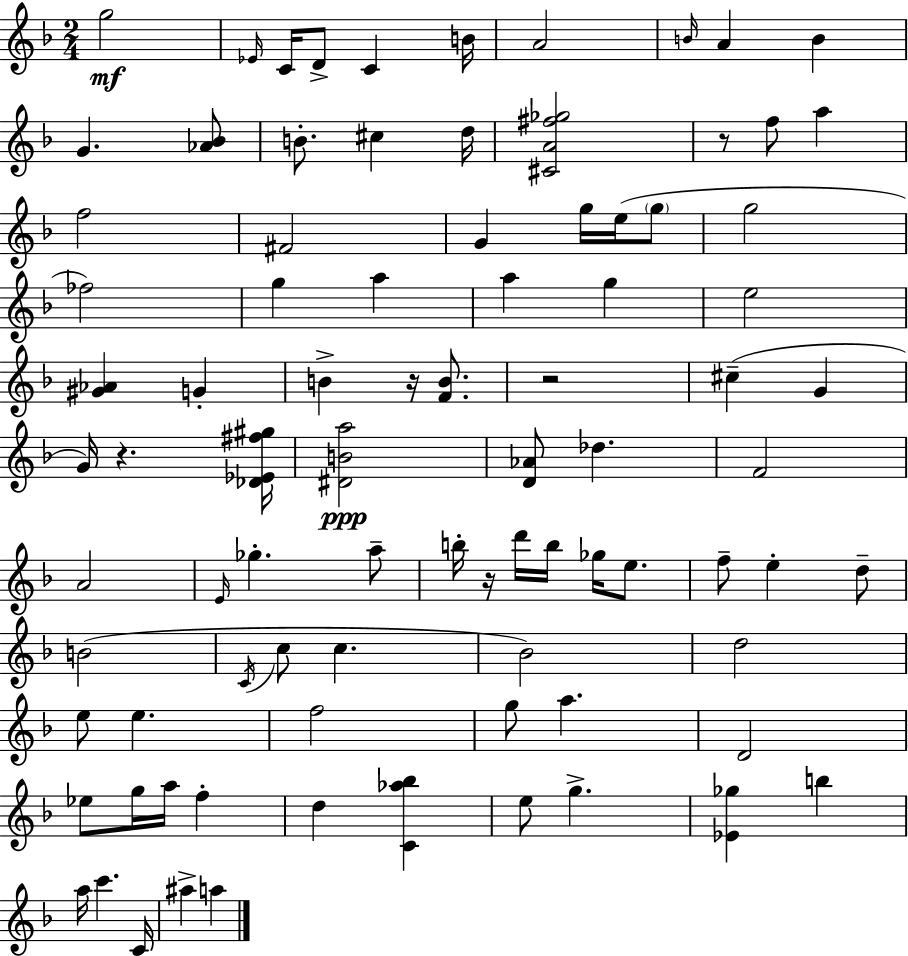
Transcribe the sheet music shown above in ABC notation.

X:1
T:
M:2/4
L:1/8
K:F
!mf!g4 | {_E/2} C/2 !accent!D C2 =B/2 | A4 | {=B/2} A2 =B2 |
G3 [_AB] | .=B3/2 ^c2 d/2 | [^CA^f_g]4 | z f a2 |
f4 | ^F4 | G2 g/2 (e/2 g | g4 |
_f4) | g2 a2 | a2 g2 | e4 |
[^G_A]2 .=G2 | !accent!=B2 z/2 [F=B]3/2 | z4 | (!tenuto!^c2 G2 |
G/2) z3 [_D_E^f^g]/2 | !ppp![^D=Ba]4 | [D_A] _d3 | F4 |
A4 | {E/2} ._g3 !tenuto!a | .=b/2 z/2 d'/2 =b/2 _g/2 e3/2 | !tenuto!f .e2 !tenuto!d |
(=B4 | {/C/2} c c3 | B4) | d4 |
e e3 | f4 | g a3 | D4 |
_e g/2 a/2 .f2 | d2 [C_ab]2 | e !accent!g3 | [_E_g]2 =b2 |
a/2 c'3 C/2 | !accent!^a2 =a2 |]